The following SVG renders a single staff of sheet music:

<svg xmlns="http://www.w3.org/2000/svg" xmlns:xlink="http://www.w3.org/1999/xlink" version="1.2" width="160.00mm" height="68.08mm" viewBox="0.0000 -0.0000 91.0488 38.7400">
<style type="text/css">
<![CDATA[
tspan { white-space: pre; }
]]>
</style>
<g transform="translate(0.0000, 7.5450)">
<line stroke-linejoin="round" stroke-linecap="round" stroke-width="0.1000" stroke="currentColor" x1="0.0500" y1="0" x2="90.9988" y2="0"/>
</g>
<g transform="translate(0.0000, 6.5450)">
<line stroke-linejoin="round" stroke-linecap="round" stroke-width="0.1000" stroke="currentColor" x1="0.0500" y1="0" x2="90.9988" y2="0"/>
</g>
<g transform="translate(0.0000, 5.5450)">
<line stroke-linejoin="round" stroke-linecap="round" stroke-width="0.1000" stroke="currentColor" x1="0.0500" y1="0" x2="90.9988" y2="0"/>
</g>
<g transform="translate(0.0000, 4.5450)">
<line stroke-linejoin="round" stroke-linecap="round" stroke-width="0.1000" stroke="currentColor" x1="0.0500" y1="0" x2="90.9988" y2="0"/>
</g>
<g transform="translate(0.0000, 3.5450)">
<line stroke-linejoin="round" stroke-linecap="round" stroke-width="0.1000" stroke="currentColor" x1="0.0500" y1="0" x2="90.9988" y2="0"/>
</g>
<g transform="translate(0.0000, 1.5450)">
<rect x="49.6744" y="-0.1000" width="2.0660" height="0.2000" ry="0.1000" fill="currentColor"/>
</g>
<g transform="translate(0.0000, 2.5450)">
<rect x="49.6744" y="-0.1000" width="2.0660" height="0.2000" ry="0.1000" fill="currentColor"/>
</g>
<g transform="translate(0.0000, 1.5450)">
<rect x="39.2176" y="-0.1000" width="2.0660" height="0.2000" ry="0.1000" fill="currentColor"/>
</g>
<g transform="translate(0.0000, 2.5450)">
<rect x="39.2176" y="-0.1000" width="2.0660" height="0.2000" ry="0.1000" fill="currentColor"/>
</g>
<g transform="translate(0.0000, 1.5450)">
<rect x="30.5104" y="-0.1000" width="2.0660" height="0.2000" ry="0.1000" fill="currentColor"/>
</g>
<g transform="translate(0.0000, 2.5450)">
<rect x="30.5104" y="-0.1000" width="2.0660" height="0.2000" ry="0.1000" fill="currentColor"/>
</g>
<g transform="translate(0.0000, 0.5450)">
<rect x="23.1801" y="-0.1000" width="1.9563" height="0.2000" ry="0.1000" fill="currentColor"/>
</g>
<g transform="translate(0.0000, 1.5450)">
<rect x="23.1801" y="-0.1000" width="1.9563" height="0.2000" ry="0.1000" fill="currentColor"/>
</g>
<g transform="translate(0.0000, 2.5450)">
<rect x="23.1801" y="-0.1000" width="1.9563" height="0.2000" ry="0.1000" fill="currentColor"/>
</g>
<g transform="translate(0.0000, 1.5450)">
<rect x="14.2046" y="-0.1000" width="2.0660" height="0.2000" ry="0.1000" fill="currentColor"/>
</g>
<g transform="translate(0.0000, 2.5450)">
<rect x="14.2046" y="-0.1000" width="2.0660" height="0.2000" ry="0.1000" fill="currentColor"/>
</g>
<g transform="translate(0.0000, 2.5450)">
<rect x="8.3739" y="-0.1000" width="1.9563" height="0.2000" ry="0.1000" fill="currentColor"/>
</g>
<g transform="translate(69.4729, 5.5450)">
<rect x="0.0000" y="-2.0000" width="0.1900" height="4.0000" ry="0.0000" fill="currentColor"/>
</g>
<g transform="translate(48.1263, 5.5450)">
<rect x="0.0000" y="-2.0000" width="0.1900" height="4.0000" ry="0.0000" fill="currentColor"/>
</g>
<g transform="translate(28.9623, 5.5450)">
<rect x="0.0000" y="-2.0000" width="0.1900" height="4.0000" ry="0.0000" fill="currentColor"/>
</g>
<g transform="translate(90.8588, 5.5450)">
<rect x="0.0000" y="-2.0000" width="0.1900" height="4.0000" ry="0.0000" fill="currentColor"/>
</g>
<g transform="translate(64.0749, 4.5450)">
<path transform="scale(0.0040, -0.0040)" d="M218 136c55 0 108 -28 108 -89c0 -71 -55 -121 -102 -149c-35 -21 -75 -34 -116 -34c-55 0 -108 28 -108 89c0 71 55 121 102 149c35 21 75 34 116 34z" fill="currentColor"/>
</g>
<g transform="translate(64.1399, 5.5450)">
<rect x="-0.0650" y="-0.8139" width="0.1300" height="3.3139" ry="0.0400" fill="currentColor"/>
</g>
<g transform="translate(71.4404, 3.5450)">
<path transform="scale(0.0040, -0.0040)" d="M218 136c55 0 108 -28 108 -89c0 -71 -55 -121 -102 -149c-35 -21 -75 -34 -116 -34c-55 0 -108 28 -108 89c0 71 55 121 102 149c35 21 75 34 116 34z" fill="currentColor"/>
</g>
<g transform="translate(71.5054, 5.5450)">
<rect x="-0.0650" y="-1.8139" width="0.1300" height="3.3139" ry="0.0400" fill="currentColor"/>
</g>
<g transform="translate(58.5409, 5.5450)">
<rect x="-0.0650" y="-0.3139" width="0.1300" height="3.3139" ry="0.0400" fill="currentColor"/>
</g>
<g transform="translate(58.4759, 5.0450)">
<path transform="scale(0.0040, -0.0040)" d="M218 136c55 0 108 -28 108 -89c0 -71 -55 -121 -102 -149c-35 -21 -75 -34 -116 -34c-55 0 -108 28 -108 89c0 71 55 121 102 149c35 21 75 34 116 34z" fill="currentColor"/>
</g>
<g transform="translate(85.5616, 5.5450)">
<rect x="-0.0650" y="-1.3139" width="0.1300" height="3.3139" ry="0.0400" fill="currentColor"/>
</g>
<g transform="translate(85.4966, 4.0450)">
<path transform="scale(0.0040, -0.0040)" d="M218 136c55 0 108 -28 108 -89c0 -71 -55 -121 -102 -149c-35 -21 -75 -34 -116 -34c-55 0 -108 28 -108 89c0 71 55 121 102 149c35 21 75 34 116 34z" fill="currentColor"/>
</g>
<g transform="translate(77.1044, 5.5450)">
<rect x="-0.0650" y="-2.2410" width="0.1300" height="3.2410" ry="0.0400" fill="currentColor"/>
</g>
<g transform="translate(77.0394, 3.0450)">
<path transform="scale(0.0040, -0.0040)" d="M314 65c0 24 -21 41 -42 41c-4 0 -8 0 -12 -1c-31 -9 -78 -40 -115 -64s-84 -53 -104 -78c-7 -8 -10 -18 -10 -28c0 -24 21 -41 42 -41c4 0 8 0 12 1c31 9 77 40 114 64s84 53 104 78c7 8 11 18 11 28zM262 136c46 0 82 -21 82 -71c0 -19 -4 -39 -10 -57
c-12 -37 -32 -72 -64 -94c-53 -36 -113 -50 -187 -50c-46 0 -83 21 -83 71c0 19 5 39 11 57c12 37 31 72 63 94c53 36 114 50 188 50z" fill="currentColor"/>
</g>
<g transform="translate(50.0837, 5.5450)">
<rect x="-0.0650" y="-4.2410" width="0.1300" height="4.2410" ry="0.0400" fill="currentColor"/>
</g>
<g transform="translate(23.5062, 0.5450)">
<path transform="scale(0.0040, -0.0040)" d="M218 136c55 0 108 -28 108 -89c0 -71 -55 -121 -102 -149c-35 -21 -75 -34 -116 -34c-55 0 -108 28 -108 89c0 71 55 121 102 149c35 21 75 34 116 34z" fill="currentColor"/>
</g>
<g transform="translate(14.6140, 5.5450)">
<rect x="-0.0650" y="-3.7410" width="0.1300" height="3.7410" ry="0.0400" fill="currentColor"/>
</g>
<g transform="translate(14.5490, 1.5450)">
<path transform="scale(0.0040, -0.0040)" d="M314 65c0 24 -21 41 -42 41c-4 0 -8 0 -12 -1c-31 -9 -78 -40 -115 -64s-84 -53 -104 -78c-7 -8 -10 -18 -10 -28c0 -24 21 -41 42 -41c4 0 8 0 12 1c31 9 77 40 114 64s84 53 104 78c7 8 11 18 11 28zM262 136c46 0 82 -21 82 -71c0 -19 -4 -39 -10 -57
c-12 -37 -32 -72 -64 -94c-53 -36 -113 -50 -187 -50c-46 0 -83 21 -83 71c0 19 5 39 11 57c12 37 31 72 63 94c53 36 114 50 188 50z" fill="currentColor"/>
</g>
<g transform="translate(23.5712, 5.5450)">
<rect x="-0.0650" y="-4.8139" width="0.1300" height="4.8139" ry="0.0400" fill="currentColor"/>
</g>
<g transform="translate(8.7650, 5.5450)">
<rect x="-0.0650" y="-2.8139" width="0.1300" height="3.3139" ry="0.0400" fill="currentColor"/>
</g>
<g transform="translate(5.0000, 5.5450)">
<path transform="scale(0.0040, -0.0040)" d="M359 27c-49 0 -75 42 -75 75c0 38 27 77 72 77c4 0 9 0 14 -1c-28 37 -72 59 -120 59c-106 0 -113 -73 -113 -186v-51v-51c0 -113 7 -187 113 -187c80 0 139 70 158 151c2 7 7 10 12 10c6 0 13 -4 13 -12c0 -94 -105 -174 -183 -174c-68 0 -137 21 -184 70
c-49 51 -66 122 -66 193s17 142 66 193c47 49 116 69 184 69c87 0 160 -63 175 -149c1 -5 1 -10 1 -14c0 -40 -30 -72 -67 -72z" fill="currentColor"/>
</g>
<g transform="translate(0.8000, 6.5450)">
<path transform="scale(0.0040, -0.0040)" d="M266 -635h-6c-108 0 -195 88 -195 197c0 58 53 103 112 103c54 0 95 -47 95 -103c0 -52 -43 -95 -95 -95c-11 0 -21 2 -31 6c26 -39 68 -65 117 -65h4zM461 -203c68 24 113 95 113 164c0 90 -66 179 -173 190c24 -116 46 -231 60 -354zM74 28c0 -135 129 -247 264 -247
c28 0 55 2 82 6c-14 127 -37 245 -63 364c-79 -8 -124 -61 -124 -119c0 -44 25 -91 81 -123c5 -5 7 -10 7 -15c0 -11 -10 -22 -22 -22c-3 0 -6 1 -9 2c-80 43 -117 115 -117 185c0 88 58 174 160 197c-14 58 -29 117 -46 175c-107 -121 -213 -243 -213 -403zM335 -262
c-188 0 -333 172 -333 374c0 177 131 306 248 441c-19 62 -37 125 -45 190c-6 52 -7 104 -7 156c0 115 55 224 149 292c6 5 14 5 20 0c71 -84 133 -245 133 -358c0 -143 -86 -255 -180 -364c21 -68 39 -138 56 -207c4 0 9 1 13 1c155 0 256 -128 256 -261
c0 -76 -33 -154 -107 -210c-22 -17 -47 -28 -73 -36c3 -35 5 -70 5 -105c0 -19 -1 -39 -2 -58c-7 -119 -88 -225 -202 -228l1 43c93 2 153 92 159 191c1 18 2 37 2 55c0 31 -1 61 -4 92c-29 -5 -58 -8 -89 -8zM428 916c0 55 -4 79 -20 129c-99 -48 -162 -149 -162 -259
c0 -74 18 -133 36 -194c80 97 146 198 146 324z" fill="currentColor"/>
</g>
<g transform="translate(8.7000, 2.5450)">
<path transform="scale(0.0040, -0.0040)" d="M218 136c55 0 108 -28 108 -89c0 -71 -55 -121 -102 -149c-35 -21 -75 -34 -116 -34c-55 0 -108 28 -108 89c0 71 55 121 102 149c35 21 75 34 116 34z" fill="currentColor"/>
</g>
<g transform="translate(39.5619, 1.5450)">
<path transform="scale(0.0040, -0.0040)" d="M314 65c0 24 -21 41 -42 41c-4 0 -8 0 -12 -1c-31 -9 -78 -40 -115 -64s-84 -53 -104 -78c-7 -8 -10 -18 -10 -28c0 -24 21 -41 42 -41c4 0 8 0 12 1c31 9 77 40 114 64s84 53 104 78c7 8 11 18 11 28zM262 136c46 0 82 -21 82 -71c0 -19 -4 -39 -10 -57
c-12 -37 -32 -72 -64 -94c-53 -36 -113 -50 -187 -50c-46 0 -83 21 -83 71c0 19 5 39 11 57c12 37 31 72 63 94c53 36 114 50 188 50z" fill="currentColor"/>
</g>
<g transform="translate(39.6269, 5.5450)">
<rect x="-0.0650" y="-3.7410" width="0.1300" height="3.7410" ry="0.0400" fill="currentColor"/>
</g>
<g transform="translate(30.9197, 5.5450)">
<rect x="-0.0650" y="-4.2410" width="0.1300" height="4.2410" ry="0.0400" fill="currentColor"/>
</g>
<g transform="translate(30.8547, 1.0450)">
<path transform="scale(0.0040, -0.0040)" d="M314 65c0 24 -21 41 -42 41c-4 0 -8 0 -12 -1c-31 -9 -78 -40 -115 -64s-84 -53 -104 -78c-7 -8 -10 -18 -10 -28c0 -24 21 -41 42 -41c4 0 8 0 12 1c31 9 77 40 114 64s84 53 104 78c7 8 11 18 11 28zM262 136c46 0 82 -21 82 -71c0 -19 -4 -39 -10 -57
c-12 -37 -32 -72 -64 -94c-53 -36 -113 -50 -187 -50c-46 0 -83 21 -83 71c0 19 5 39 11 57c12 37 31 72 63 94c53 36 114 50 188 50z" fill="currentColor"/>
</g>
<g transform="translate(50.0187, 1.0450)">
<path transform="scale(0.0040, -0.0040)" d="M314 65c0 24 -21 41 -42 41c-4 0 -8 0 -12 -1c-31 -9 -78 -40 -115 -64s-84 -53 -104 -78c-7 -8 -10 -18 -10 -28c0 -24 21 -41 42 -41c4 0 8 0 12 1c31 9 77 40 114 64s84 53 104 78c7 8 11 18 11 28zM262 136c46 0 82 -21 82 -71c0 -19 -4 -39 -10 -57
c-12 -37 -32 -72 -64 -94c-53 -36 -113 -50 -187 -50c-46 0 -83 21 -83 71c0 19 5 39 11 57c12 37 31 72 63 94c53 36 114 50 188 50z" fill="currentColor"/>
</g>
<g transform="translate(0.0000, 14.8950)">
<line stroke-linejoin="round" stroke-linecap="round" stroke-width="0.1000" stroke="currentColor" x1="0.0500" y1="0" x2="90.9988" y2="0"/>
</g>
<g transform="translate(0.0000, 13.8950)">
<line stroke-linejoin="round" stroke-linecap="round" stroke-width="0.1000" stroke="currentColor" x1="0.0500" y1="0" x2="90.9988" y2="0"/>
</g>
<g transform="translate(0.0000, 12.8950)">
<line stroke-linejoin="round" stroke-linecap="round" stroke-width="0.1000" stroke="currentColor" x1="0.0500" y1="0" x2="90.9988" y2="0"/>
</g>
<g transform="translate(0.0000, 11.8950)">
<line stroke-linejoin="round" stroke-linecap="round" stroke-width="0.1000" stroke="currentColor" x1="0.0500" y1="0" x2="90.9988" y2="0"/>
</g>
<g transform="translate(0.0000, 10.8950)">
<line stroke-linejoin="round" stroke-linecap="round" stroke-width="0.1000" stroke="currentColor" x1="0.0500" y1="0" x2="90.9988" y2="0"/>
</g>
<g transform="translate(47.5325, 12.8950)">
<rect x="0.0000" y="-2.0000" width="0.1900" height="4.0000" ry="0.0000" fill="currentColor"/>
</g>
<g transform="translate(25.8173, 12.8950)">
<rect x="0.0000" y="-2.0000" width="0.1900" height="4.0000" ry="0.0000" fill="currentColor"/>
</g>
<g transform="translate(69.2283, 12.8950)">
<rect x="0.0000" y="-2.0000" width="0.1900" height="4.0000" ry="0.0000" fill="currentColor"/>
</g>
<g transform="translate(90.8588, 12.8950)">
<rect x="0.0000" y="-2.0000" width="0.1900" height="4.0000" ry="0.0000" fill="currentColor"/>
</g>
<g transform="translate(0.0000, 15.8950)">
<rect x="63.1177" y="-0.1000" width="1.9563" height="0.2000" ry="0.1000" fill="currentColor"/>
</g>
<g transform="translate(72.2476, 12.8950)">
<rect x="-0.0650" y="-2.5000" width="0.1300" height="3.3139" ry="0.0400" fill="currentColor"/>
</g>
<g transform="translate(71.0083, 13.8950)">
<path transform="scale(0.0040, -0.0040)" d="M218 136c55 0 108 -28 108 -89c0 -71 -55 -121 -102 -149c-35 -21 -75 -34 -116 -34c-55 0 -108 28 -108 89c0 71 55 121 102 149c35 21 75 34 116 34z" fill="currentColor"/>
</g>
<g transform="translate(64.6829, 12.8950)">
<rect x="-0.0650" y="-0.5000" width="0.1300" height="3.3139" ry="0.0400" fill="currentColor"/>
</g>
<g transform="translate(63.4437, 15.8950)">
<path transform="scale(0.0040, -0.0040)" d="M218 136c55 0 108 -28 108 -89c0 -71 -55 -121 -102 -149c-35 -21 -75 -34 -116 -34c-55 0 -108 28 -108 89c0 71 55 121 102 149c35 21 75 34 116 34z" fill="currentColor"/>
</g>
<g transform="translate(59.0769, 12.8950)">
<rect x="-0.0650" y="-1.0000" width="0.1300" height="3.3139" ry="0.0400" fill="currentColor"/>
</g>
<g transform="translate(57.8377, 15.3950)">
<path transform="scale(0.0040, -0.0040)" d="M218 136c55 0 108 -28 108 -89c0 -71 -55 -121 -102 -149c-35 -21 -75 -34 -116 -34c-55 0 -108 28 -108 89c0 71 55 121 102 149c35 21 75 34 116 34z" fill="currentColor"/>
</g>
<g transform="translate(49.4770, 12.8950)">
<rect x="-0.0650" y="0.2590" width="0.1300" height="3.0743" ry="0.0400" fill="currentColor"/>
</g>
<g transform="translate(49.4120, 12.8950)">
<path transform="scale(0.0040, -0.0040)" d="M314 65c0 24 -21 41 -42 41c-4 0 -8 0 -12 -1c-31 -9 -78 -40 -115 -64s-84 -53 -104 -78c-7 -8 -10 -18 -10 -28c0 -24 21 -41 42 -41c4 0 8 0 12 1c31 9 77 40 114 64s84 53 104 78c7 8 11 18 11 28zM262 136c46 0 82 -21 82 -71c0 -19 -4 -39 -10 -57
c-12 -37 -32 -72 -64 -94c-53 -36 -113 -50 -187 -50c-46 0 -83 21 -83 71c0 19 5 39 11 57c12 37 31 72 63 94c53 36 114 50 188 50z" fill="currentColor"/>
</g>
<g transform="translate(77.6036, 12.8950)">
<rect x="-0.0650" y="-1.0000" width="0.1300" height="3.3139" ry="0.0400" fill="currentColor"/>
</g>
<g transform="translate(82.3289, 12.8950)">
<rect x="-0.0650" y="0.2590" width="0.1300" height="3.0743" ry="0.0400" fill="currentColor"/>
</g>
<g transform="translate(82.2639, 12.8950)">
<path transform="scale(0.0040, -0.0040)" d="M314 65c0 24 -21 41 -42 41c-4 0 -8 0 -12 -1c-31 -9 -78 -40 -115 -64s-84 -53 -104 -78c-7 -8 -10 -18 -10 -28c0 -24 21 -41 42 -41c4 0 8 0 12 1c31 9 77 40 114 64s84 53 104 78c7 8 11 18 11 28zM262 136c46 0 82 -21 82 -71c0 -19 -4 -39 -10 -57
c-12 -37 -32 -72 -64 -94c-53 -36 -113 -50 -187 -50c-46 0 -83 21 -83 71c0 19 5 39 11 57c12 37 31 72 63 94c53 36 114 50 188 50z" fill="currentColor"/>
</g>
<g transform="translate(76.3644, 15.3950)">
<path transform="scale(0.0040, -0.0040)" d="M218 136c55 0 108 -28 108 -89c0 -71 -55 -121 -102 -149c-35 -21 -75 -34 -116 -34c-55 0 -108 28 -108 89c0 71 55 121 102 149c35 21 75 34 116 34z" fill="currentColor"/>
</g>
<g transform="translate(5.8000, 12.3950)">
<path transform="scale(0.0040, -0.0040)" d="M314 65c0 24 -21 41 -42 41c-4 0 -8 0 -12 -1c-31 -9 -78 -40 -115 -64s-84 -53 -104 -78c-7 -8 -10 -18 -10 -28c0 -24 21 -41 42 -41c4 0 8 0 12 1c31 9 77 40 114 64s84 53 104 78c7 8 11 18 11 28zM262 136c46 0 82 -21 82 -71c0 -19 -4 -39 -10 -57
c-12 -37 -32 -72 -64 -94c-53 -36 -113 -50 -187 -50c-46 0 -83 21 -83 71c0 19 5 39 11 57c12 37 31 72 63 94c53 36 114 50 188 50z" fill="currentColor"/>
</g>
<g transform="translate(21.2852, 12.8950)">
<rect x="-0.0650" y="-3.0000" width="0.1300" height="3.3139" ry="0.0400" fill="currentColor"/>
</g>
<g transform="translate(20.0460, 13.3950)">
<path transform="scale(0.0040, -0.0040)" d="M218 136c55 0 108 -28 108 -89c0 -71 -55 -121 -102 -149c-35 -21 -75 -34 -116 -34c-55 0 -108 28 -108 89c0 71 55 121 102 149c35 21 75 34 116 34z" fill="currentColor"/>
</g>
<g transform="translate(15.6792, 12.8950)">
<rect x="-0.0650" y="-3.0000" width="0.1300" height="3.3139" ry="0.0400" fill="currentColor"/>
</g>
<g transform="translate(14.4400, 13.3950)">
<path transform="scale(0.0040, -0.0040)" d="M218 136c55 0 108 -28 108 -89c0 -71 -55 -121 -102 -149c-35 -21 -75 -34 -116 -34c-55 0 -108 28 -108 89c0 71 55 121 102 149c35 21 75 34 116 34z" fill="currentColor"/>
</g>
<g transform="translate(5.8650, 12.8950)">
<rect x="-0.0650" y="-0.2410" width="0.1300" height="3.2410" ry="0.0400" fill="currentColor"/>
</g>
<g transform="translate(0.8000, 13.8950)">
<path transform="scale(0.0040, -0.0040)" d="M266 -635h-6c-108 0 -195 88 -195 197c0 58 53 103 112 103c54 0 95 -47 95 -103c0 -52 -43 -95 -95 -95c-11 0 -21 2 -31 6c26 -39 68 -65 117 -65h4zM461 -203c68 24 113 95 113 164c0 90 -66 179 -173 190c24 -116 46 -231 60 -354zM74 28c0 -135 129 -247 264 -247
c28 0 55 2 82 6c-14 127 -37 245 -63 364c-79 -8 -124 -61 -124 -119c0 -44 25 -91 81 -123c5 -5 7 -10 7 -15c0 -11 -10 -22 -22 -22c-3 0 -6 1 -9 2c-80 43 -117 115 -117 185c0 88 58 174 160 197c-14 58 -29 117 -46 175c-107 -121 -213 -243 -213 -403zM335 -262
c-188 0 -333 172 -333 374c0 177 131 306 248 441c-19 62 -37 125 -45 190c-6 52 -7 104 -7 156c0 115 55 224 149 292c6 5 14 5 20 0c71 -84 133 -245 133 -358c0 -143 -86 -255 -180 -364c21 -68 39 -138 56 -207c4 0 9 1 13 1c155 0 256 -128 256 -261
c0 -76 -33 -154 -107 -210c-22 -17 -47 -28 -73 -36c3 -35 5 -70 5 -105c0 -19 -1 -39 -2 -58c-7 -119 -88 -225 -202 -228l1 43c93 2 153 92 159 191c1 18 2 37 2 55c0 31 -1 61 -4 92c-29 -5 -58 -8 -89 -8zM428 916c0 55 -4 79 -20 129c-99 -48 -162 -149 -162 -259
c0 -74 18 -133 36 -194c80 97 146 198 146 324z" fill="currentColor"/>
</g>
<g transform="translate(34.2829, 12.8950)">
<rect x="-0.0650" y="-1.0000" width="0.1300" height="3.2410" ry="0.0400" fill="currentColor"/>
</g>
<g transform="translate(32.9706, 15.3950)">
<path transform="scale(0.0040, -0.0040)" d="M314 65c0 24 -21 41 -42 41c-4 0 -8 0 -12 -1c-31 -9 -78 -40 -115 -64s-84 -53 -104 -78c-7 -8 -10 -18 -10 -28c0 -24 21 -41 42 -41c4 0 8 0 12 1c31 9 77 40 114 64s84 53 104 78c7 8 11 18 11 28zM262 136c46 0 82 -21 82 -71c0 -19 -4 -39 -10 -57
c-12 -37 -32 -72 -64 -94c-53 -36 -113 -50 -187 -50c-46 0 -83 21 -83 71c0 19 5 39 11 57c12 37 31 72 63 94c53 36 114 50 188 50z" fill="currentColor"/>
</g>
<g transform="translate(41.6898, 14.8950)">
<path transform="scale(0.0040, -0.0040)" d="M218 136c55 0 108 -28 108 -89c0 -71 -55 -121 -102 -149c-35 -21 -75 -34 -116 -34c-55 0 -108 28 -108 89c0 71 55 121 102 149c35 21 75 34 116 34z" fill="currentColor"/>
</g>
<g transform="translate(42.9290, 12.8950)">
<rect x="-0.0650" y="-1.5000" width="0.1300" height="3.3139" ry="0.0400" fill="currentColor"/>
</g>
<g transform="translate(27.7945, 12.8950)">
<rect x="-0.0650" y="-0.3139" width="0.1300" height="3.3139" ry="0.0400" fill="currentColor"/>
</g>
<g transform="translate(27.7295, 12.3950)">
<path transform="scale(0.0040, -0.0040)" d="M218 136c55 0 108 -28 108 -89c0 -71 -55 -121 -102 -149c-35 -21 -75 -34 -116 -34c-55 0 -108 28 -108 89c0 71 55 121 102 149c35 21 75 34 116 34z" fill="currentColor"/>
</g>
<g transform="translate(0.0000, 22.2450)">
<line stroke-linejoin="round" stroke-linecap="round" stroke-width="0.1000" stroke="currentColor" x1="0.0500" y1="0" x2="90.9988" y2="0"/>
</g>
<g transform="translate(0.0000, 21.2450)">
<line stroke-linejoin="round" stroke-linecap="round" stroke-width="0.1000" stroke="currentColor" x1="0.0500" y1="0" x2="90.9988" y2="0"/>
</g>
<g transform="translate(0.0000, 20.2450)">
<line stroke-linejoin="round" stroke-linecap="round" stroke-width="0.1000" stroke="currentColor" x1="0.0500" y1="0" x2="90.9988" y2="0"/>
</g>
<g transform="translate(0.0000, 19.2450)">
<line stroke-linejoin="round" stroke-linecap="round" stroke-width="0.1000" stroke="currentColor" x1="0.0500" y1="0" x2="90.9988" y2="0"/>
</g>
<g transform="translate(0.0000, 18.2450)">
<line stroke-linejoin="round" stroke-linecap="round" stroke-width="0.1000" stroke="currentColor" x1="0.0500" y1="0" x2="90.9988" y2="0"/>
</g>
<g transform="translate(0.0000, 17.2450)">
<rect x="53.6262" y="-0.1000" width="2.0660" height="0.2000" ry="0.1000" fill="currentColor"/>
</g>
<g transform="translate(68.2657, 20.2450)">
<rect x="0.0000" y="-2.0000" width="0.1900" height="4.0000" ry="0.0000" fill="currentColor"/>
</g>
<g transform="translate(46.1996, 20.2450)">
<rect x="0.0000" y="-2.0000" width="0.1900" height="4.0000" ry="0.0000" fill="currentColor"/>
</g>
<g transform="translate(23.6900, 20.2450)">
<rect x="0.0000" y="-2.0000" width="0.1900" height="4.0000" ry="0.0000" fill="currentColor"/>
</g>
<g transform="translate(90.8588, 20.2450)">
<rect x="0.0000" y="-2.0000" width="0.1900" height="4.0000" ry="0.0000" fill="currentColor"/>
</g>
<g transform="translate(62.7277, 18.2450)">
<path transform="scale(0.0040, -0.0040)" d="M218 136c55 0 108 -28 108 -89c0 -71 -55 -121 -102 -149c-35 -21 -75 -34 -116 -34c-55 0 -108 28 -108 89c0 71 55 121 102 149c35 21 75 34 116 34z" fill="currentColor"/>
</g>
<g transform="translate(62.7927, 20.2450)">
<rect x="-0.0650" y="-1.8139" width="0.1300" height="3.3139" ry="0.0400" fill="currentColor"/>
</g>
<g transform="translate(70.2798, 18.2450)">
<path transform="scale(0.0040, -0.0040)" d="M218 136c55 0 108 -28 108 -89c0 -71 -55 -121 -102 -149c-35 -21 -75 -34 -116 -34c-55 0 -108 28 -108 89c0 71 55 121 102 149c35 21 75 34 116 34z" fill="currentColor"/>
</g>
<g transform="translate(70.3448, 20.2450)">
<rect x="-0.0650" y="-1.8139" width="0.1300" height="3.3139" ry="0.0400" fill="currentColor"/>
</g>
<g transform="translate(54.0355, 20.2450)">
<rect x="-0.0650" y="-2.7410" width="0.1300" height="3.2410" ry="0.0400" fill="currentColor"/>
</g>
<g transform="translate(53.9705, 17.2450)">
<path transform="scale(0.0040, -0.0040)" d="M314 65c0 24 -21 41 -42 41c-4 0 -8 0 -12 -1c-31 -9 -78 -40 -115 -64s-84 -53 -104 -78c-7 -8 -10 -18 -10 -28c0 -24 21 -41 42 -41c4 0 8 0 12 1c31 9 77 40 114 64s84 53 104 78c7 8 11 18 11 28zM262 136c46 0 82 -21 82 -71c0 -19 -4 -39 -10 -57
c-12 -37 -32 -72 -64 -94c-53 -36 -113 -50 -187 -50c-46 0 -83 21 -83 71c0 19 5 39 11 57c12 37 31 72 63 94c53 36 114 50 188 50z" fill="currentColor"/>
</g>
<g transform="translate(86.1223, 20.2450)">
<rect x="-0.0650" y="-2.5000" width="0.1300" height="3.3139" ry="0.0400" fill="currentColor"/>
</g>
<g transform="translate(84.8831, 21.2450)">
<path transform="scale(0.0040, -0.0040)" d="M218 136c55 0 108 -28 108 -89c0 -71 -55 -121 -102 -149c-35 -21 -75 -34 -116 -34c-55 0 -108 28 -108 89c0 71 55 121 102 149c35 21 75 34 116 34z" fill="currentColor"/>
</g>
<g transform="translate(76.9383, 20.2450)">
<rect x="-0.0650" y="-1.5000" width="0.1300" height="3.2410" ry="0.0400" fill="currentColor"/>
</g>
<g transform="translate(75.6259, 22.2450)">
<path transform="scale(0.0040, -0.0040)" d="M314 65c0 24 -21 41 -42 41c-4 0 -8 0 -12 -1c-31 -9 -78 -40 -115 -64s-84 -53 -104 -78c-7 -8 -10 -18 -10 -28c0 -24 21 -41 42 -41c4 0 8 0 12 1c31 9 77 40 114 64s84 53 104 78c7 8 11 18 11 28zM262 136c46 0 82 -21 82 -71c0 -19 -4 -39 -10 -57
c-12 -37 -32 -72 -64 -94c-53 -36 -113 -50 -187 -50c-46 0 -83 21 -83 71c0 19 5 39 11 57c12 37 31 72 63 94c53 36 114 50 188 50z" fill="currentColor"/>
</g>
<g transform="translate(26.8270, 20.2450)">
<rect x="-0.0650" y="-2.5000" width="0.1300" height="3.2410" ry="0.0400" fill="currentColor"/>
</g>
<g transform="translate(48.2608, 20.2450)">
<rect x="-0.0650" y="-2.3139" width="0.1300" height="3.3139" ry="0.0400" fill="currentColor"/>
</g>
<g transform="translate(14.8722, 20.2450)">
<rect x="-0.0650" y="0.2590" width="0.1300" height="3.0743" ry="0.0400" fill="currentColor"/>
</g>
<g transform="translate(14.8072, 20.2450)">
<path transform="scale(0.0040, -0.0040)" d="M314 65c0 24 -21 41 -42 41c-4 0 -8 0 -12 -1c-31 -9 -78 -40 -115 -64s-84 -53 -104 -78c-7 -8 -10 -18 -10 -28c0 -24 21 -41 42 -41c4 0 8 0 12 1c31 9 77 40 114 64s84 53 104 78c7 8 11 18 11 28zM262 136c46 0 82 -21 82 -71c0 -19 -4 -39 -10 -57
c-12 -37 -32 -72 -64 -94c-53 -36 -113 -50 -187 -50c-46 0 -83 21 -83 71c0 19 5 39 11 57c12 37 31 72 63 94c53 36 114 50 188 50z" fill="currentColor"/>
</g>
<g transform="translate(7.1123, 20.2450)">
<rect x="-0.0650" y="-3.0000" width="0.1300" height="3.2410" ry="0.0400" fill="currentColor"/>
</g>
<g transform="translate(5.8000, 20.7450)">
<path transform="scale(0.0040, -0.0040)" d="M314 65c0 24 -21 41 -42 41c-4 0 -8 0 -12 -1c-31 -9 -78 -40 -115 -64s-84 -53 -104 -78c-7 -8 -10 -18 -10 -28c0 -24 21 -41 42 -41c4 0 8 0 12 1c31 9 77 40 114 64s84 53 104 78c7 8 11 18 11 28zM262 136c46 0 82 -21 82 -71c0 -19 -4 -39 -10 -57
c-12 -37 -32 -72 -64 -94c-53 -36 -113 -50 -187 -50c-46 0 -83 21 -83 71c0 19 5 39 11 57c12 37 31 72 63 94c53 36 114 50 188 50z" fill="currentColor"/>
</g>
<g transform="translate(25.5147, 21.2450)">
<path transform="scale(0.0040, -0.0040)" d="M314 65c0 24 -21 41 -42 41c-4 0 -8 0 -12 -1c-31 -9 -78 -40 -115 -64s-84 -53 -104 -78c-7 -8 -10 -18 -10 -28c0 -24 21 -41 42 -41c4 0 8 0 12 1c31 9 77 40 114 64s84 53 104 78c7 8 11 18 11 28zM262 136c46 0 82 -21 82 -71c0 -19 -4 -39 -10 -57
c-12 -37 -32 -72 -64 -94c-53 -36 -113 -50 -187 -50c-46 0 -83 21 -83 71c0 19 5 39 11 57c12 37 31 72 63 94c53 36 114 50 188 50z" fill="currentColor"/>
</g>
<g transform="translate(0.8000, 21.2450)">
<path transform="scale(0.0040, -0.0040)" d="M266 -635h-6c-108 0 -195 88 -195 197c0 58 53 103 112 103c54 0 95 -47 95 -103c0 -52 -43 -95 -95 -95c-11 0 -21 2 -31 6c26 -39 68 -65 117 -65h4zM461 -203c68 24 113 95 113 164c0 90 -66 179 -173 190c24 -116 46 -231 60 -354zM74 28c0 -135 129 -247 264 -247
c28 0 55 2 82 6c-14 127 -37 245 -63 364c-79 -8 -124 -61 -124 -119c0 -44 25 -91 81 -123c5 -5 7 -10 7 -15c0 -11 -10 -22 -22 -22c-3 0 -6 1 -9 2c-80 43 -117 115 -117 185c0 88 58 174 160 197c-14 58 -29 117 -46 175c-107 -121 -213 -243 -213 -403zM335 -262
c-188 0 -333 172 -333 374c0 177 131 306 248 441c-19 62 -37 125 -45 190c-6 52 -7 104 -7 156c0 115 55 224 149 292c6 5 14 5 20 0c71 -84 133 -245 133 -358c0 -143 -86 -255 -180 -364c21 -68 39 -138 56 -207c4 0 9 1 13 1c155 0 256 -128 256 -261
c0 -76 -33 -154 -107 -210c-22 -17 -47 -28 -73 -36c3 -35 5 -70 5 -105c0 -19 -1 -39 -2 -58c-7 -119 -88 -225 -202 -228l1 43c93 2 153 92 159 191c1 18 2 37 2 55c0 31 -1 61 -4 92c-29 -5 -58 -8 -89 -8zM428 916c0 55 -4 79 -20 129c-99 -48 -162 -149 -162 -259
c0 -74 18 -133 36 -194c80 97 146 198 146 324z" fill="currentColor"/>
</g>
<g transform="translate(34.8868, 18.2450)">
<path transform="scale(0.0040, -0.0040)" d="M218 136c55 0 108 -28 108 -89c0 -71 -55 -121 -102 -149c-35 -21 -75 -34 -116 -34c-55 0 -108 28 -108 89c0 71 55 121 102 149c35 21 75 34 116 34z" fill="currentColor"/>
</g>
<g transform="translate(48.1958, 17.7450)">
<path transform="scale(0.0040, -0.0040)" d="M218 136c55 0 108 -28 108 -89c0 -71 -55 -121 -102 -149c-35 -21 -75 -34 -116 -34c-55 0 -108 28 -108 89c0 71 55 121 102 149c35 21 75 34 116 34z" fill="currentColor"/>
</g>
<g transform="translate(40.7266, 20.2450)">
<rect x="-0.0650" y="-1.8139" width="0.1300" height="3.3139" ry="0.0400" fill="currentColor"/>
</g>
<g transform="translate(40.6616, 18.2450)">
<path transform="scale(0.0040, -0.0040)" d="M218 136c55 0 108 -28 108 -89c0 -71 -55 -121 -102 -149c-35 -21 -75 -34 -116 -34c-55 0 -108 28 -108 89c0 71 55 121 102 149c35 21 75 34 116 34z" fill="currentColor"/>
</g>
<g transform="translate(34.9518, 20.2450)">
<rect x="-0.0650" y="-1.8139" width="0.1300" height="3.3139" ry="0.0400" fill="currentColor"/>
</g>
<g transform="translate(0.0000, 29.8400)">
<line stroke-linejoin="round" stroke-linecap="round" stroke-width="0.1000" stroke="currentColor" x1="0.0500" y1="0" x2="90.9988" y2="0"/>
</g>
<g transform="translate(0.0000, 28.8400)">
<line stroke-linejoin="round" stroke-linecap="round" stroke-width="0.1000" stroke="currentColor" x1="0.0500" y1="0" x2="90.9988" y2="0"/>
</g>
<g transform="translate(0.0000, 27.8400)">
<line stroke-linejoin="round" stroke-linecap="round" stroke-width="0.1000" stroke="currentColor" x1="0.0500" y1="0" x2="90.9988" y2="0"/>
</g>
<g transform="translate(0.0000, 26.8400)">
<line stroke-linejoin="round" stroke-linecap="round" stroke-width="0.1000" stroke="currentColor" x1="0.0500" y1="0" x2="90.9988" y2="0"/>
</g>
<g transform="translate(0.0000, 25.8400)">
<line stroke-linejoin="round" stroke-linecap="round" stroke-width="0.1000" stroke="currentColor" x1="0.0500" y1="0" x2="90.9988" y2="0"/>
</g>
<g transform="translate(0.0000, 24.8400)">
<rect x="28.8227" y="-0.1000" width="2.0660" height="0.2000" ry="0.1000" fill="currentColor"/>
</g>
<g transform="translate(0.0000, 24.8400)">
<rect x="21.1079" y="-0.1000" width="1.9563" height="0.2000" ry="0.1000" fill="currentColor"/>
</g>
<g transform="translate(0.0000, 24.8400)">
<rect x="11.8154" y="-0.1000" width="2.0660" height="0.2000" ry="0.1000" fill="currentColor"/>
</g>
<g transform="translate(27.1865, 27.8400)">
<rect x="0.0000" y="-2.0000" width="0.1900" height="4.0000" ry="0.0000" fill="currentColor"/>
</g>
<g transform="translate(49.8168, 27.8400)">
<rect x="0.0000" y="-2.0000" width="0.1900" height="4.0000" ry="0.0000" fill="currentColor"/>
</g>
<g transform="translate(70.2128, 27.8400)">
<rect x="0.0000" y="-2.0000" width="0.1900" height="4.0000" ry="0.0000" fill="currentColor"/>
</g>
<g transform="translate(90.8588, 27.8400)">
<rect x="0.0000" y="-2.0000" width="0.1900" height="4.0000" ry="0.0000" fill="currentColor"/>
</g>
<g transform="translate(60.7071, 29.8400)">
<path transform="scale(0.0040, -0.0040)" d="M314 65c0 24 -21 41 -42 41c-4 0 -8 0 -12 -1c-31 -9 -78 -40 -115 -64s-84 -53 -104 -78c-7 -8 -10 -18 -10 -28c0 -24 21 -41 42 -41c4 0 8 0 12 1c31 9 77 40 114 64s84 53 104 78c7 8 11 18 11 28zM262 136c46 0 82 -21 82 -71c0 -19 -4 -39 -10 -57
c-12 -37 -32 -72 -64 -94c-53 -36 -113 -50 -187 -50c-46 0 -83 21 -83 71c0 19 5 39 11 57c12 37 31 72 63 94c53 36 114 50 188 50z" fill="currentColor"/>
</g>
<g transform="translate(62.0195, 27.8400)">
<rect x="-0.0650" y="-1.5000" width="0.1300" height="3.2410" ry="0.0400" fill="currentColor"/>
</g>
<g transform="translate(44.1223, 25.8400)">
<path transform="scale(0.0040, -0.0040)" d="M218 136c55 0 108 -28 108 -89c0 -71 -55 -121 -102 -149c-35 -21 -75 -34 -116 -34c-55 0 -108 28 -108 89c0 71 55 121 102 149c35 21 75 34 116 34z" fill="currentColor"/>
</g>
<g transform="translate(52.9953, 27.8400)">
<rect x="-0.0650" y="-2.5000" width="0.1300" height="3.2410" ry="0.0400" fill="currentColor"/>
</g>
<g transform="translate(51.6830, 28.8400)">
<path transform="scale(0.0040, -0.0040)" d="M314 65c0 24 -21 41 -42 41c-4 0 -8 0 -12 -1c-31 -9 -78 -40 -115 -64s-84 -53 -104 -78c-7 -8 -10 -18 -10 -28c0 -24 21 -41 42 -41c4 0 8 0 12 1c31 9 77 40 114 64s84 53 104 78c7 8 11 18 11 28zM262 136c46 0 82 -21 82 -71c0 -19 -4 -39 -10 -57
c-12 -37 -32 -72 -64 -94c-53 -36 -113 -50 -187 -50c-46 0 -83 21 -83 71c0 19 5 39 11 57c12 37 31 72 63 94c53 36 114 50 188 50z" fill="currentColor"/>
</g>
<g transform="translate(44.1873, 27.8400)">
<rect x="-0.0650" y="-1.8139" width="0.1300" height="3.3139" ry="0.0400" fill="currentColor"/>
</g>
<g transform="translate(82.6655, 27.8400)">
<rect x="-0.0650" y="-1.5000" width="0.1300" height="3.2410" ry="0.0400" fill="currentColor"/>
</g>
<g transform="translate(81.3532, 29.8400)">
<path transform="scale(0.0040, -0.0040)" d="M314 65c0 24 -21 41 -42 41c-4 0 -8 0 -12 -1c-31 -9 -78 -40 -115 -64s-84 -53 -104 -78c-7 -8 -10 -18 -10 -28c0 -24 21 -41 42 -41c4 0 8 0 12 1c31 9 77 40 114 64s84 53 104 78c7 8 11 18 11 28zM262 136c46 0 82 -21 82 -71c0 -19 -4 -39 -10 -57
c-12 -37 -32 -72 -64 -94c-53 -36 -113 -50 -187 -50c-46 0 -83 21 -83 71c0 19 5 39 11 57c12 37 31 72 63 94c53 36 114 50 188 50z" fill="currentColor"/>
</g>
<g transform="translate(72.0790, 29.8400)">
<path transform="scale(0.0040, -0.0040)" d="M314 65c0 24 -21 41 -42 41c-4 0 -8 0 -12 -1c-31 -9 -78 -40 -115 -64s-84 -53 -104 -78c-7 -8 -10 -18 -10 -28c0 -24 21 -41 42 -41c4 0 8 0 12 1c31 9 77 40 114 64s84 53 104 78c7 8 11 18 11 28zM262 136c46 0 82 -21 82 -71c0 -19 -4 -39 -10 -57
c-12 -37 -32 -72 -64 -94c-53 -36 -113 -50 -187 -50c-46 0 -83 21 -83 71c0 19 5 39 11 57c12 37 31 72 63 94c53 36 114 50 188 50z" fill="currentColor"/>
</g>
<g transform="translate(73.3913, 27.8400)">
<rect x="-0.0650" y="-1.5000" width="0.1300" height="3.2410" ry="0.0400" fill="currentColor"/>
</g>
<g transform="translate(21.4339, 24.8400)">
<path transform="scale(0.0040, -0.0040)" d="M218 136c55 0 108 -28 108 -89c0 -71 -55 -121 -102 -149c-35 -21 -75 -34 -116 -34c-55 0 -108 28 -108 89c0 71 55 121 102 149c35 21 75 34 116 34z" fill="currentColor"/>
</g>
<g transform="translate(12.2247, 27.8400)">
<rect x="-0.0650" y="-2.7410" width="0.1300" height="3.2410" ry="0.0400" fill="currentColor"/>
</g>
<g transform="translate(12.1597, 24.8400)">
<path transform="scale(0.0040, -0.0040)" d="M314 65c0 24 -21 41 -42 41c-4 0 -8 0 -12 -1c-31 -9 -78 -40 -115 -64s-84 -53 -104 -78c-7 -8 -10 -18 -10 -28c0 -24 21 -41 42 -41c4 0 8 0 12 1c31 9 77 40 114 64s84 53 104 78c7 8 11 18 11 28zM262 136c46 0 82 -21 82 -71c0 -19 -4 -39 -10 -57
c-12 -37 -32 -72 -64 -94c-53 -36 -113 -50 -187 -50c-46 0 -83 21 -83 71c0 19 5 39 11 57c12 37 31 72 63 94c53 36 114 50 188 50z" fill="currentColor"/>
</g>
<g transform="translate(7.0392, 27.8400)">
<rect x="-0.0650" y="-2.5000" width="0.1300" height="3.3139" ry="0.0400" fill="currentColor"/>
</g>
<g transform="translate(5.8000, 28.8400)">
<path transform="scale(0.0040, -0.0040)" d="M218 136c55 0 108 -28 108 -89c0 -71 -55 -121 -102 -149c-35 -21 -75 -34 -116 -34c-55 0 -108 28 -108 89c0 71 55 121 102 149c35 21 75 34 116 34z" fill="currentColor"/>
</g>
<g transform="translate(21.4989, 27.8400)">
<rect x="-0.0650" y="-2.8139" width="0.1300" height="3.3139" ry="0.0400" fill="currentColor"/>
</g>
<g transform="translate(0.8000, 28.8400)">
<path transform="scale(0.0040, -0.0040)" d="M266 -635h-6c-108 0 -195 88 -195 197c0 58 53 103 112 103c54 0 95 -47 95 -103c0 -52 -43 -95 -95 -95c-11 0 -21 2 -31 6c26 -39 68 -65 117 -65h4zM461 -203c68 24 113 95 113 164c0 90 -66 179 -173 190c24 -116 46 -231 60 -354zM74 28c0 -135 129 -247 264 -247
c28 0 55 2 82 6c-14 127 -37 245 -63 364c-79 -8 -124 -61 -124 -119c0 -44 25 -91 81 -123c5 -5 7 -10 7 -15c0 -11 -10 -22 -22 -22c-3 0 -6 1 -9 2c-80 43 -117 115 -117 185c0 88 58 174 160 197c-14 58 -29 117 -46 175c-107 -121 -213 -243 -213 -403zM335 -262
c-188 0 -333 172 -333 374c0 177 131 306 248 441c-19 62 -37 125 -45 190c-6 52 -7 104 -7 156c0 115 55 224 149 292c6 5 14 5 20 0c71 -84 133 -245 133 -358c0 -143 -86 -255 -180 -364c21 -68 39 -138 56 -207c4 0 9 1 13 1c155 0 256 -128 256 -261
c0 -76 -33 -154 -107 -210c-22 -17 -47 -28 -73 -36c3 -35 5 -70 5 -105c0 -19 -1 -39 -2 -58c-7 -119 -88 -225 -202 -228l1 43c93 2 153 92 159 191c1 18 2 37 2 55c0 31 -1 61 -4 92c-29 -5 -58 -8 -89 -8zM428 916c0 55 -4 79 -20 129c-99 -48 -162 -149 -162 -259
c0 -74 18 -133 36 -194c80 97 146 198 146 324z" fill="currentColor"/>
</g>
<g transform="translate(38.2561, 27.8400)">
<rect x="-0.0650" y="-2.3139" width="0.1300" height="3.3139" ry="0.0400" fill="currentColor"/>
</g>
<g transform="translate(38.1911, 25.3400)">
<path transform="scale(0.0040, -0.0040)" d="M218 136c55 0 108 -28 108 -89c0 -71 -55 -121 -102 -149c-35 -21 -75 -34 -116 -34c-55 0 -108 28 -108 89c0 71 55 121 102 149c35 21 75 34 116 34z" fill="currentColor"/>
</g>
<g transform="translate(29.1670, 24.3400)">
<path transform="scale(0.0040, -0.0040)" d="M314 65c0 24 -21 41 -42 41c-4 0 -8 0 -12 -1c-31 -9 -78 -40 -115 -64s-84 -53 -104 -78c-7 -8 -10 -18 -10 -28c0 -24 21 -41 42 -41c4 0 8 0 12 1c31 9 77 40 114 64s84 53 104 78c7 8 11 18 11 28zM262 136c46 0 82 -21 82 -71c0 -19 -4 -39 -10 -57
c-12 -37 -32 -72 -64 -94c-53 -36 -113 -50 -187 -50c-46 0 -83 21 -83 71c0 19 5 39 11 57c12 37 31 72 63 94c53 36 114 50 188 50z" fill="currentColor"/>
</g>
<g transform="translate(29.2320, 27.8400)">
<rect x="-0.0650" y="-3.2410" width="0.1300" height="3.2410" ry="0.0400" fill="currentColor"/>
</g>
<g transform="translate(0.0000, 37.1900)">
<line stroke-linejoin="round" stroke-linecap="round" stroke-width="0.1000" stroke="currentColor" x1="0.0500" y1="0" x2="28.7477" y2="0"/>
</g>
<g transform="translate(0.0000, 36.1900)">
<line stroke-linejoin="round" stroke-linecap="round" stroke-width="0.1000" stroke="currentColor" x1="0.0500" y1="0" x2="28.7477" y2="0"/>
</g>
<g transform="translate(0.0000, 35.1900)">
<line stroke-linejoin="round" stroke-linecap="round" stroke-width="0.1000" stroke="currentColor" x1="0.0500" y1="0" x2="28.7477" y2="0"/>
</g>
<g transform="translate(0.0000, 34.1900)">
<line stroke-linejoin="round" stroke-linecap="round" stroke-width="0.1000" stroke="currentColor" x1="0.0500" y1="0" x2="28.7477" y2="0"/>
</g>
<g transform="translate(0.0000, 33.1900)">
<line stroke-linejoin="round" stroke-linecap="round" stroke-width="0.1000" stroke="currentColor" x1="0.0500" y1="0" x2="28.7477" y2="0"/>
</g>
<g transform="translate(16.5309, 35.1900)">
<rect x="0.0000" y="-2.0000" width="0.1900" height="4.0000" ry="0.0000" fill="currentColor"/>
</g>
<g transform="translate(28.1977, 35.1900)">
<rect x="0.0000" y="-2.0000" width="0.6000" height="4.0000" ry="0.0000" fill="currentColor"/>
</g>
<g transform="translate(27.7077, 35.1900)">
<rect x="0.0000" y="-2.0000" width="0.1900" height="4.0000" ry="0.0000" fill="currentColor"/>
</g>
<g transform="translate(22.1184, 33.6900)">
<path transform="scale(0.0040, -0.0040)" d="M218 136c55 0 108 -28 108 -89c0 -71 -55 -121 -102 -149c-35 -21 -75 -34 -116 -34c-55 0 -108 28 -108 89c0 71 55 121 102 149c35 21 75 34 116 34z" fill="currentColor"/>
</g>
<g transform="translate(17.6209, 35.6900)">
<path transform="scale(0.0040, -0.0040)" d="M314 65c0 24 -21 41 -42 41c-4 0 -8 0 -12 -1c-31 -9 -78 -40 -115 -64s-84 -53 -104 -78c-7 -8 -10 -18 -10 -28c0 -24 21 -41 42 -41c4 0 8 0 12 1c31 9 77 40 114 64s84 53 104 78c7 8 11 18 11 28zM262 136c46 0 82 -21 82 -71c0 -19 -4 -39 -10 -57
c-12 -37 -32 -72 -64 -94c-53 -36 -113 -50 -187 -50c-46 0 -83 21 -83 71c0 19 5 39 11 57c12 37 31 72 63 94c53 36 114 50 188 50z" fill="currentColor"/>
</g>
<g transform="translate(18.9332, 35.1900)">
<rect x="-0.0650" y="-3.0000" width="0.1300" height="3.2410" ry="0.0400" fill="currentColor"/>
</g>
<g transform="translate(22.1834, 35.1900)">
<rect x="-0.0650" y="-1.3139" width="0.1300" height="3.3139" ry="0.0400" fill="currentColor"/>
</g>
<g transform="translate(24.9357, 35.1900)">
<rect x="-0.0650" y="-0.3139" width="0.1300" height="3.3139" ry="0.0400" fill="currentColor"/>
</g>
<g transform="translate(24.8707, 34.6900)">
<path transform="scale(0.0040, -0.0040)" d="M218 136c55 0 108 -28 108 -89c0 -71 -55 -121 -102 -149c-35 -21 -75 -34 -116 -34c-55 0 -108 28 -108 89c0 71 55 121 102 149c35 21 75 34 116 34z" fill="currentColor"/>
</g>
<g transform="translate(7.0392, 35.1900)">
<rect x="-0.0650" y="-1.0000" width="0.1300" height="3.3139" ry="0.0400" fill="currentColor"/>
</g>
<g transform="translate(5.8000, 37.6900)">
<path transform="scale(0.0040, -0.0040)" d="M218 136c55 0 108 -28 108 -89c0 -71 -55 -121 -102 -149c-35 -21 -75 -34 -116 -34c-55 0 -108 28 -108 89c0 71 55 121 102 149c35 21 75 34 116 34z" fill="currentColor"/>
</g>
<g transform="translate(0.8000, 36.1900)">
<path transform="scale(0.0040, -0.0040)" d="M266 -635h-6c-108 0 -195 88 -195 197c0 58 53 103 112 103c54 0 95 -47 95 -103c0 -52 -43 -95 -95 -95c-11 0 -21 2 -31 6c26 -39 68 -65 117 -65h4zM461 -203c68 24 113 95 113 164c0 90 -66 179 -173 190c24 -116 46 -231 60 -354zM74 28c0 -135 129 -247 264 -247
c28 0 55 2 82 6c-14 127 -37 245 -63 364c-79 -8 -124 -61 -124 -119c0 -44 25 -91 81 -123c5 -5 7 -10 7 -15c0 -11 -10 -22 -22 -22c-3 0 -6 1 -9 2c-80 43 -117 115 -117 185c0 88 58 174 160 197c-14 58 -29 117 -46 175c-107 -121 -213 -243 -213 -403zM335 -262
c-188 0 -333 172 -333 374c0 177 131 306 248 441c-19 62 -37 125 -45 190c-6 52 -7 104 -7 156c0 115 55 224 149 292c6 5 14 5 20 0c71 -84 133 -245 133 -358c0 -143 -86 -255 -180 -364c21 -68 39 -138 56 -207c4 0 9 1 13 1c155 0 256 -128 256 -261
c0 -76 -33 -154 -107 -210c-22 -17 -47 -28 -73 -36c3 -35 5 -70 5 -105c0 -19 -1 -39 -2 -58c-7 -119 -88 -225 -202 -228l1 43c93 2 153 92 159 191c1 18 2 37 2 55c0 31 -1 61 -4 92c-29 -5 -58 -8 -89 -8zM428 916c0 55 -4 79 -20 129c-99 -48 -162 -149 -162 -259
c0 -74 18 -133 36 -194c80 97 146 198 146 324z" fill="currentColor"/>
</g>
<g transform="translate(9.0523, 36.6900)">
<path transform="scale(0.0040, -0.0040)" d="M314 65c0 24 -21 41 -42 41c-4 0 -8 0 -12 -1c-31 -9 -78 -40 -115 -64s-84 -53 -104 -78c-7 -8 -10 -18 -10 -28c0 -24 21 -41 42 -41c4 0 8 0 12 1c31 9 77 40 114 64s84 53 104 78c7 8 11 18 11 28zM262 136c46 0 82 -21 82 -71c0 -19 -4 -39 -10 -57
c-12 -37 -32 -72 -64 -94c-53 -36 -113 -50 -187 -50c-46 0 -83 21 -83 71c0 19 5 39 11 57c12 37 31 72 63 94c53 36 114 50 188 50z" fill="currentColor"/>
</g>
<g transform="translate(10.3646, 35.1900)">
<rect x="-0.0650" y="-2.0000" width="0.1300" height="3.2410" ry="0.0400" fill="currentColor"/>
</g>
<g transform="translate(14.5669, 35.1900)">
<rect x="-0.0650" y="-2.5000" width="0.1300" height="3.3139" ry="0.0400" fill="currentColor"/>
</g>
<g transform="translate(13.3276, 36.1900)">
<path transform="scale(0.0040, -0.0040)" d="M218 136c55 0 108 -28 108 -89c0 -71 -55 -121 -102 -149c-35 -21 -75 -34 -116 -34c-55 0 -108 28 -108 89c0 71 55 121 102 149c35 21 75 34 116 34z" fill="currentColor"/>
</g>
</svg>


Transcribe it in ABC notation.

X:1
T:
M:C
L:1/8
K:C
a2 c'4 e'2 | d'4 c'4 | d'4 c2 d2 | f2 g4 e2 |
c4 A2 A2 | c2 D4 E2 | B4 D2 C2 | G2 D2 B4 |
A4 B4 | G4 f2 f2 | g2 a4 f2 | f2 E4 G2 |
G2 a4 a2 | b4 g2 f2 | G4 E4 | E4 E4 |
D2 F4 G2 | A4 e2 c2 |]